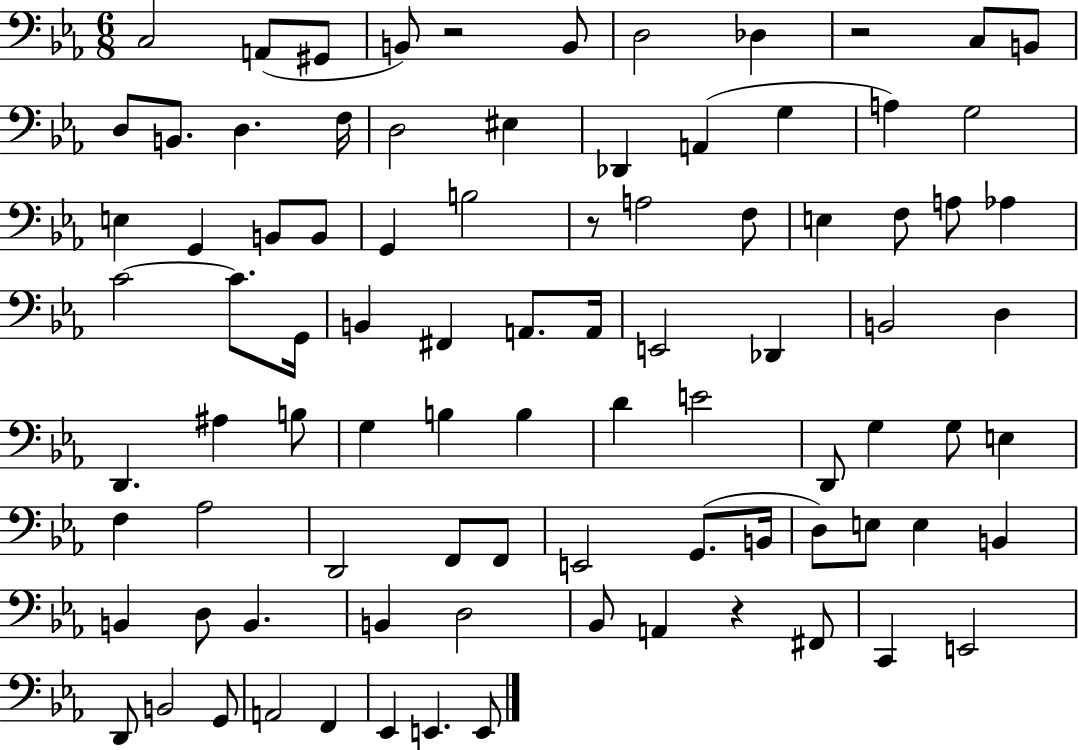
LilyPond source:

{
  \clef bass
  \numericTimeSignature
  \time 6/8
  \key ees \major
  c2 a,8( gis,8 | b,8) r2 b,8 | d2 des4 | r2 c8 b,8 | \break d8 b,8. d4. f16 | d2 eis4 | des,4 a,4( g4 | a4) g2 | \break e4 g,4 b,8 b,8 | g,4 b2 | r8 a2 f8 | e4 f8 a8 aes4 | \break c'2~ c'8. g,16 | b,4 fis,4 a,8. a,16 | e,2 des,4 | b,2 d4 | \break d,4. ais4 b8 | g4 b4 b4 | d'4 e'2 | d,8 g4 g8 e4 | \break f4 aes2 | d,2 f,8 f,8 | e,2 g,8.( b,16 | d8) e8 e4 b,4 | \break b,4 d8 b,4. | b,4 d2 | bes,8 a,4 r4 fis,8 | c,4 e,2 | \break d,8 b,2 g,8 | a,2 f,4 | ees,4 e,4. e,8 | \bar "|."
}